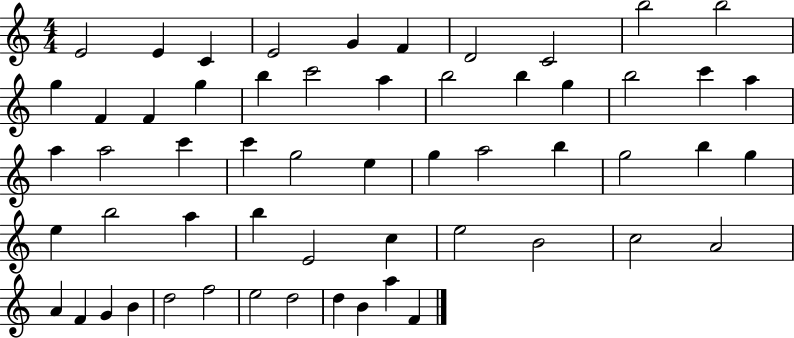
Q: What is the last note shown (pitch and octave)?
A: F4